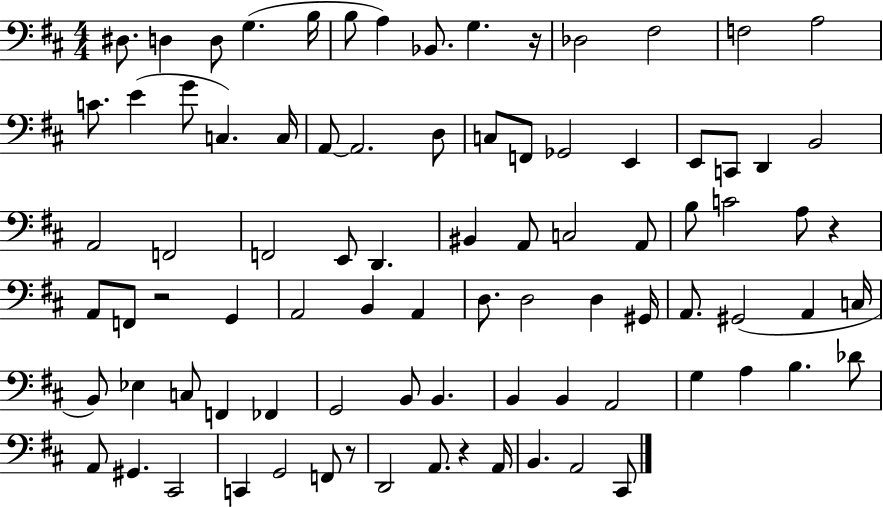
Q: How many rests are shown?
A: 5